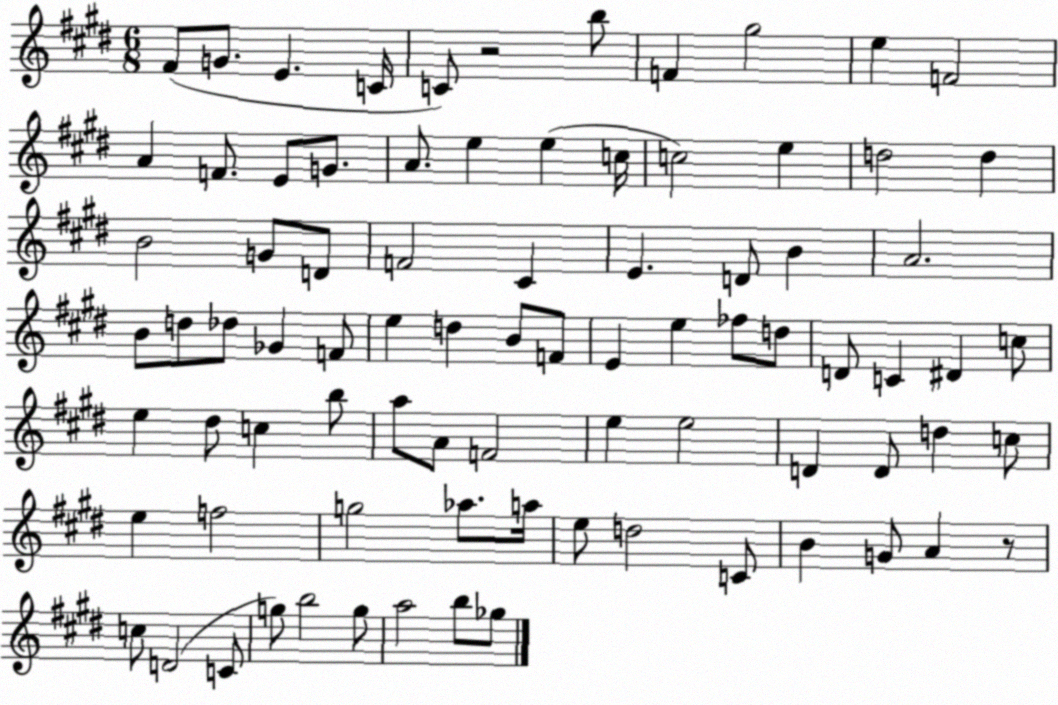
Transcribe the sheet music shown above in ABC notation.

X:1
T:
M:6/8
L:1/8
K:E
(F =G3/2 E3 =C/2 | =C) z4 b | =F2 g4 | e2 =F4 |
A2 =F3/2 E =G3/2 | A3/2 e2 (e2 =c/2 | =c4) e2 | =d4 =d2 |
B4 =G =D | =F4 C2 | E3 =D B2 | A6 |
B =d _d _G2 =F | e2 =d2 B =F | E2 e2 _f =d | =D =C2 ^D2 =c |
e2 d =c2 b | a A =F4 | e2 e4 | =D2 =D =d2 =c |
e2 =f4 | =g4 _a3/2 =a/2 | e =d4 =C | B2 =G A2 z |
=c (=D4 =C | =g) b4 =g | a4 b _g |]